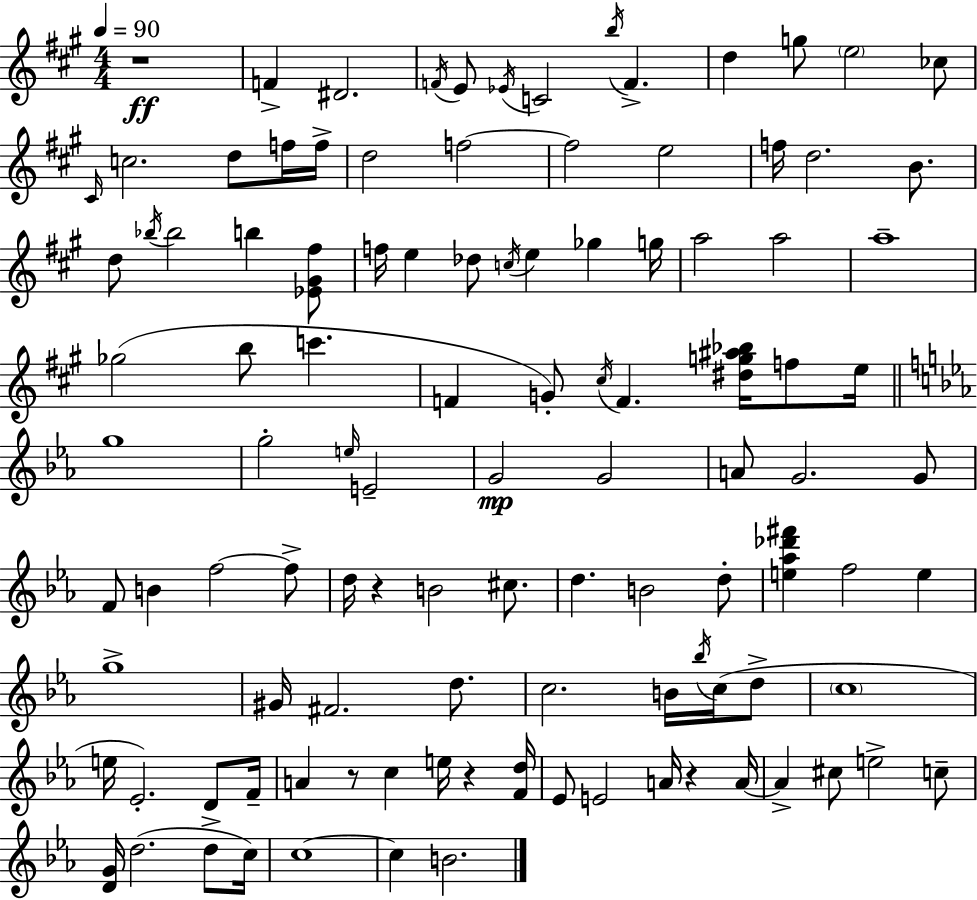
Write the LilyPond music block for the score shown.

{
  \clef treble
  \numericTimeSignature
  \time 4/4
  \key a \major
  \tempo 4 = 90
  r1\ff | f'4-> dis'2. | \acciaccatura { f'16 } e'8 \acciaccatura { ees'16 } c'2 \acciaccatura { b''16 } f'4.-> | d''4 g''8 \parenthesize e''2 ces''8 | \break \grace { cis'16 } c''2. d''8 f''16 f''16-> | d''2 f''2~ | f''2 e''2 | f''16 d''2. b'8. | \break d''8 \acciaccatura { bes''16 } bes''2 b''4 <ees' gis' fis''>8 | f''16 e''4 des''8 \acciaccatura { c''16 } e''4 ges''4 g''16 | a''2 a''2 | a''1-- | \break ges''2( b''8 c'''4. | f'4 g'8-.) \acciaccatura { cis''16 } f'4. <dis'' g'' ais'' bes''>16 f''8 e''16 | \bar "||" \break \key ees \major g''1 | g''2-. \grace { e''16 } e'2-- | g'2\mp g'2 | a'8 g'2. g'8 | \break f'8 b'4 f''2~ f''8-> | d''16 r4 b'2 cis''8. | d''4. b'2 d''8-. | <e'' aes'' des''' fis'''>4 f''2 e''4 | \break g''1-> | gis'16 fis'2. d''8. | c''2. b'16 \acciaccatura { bes''16 }( c''16 d''8-> | \parenthesize c''1 | \break e''16 ees'2.-.) d'8 f'16-- | a'4 r8 c''4 e''16 r4 <f' d''>16 | ees'8 e'2 a'16 r4 a'16~ | a'4-> cis''8 e''2-> c''8-- | \break <d' g'>16 d''2.( d''8-> c''16) | c''1~ | c''4 b'2. | \bar "|."
}